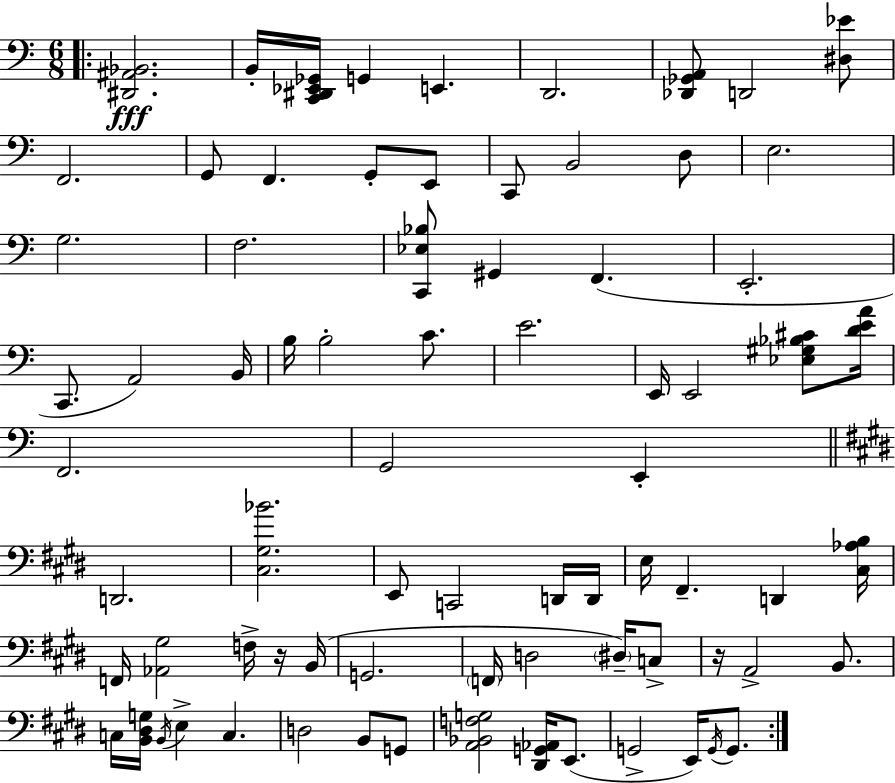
[D#2,A#2,Bb2]/h. B2/s [C2,D#2,Eb2,Gb2]/s G2/q E2/q. D2/h. [Db2,Gb2,A2]/e D2/h [D#3,Eb4]/e F2/h. G2/e F2/q. G2/e E2/e C2/e B2/h D3/e E3/h. G3/h. F3/h. [C2,Eb3,Bb3]/e G#2/q F2/q. E2/h. C2/e. A2/h B2/s B3/s B3/h C4/e. E4/h. E2/s E2/h [Eb3,G#3,Bb3,C#4]/e [D4,E4,A4]/s F2/h. G2/h E2/q D2/h. [C#3,G#3,Bb4]/h. E2/e C2/h D2/s D2/s E3/s F#2/q. D2/q [C#3,Ab3,B3]/s F2/s [Ab2,G#3]/h F3/s R/s B2/s G2/h. F2/s D3/h D#3/s C3/e R/s A2/h B2/e. C3/s [B2,D#3,G3]/s {B2/s} E3/q C3/q. D3/h B2/e G2/e [A2,Bb2,F3,G3]/h [D#2,G2,Ab2]/s E2/e. G2/h E2/s {G2/s} G2/e.